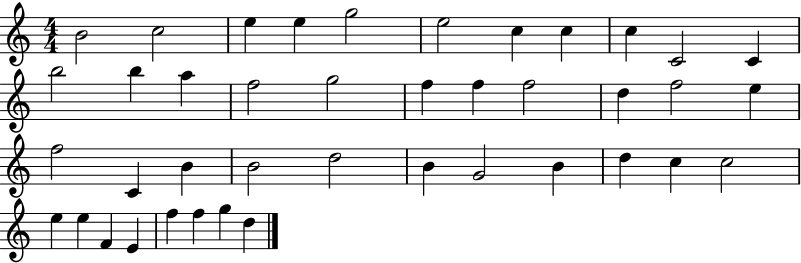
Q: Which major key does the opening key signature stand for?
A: C major